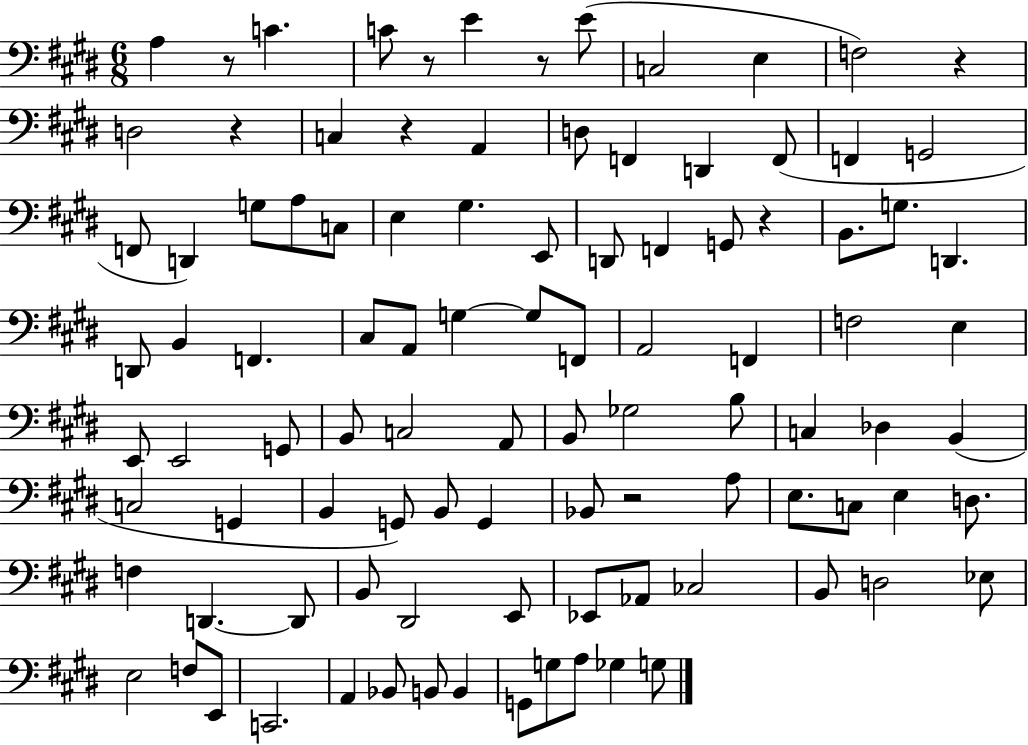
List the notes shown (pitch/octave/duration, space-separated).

A3/q R/e C4/q. C4/e R/e E4/q R/e E4/e C3/h E3/q F3/h R/q D3/h R/q C3/q R/q A2/q D3/e F2/q D2/q F2/e F2/q G2/h F2/e D2/q G3/e A3/e C3/e E3/q G#3/q. E2/e D2/e F2/q G2/e R/q B2/e. G3/e. D2/q. D2/e B2/q F2/q. C#3/e A2/e G3/q G3/e F2/e A2/h F2/q F3/h E3/q E2/e E2/h G2/e B2/e C3/h A2/e B2/e Gb3/h B3/e C3/q Db3/q B2/q C3/h G2/q B2/q G2/e B2/e G2/q Bb2/e R/h A3/e E3/e. C3/e E3/q D3/e. F3/q D2/q. D2/e B2/e D#2/h E2/e Eb2/e Ab2/e Cb3/h B2/e D3/h Eb3/e E3/h F3/e E2/e C2/h. A2/q Bb2/e B2/e B2/q G2/e G3/e A3/e Gb3/q G3/e